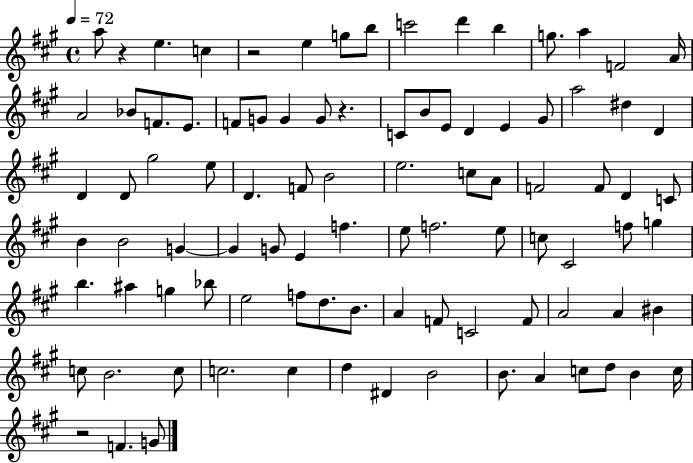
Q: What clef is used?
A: treble